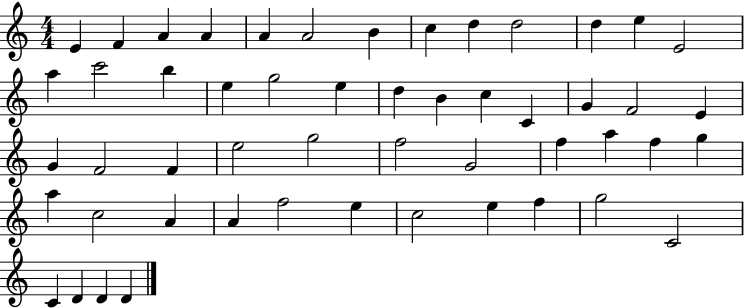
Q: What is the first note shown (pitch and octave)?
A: E4